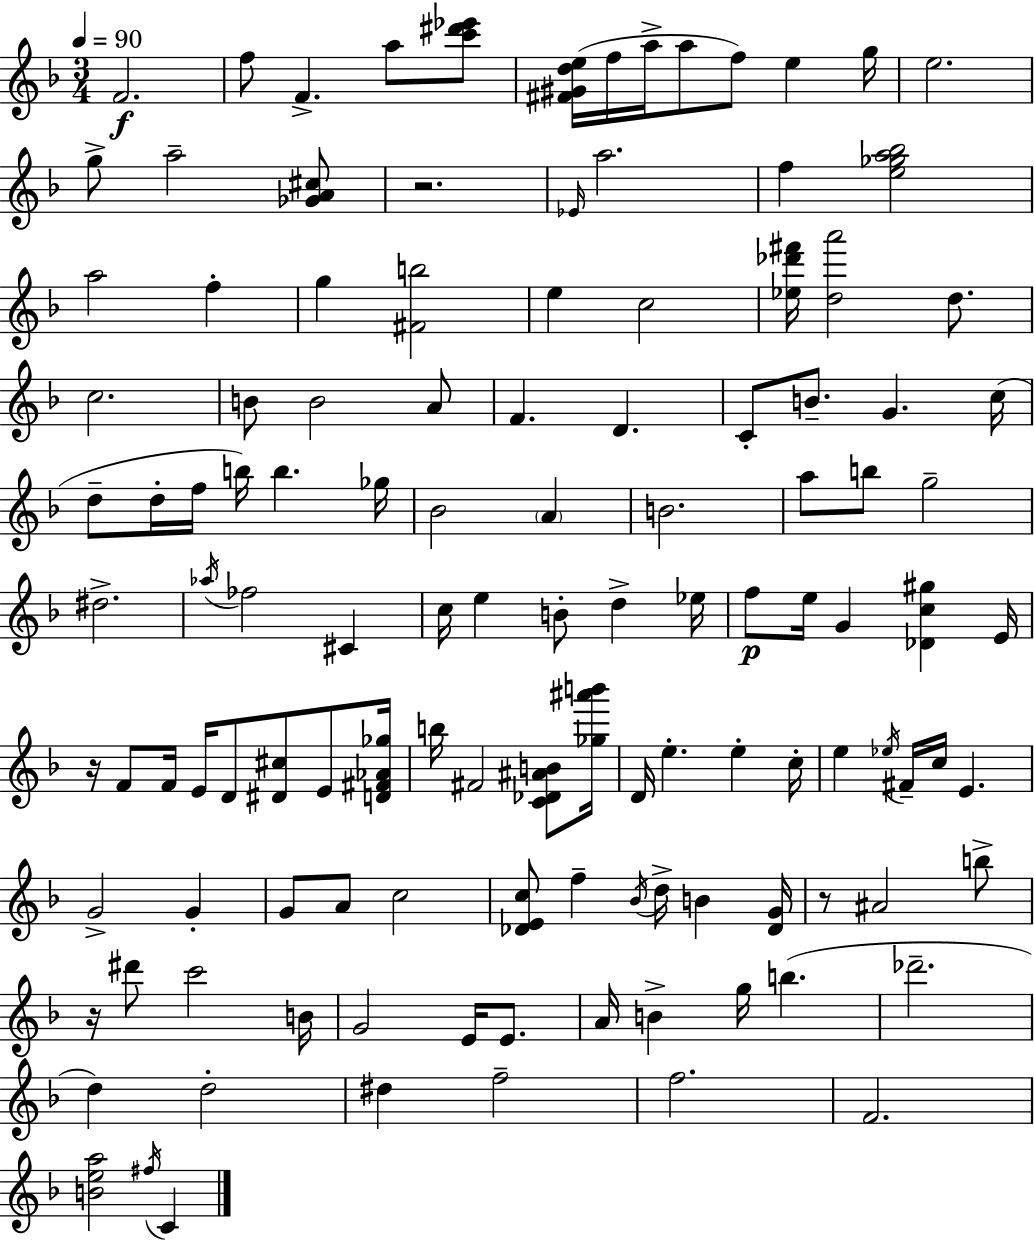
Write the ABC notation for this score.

X:1
T:
M:3/4
L:1/8
Q:1/4=90
K:F
!f!F6 | f !accent!F3 a [c'^d'_e'] | ([^F^Gde]/2 =f/2 !accent!a/2 a =f) e2 =g/2 | e6 |
!accent!g !tenuto!a4 [_GA^c] | z6 | {_E/2} a6 | f2 [e_gab]4 |
a4 .f2 | g2 [^F=b]4 | e2 c4 | [_e_d'^f']/2 [=da']4 =d3/2 |
c6 | =B =B4 A | F3 D3 | .C !tenuto!=B3/2 G3 (c/2 |
!tenuto!d .d/2 f/2 =b/2) =b3 _g/2 | B4 A2 | =B6 | a =b !tenuto!g4 |
!accent!^d6 | {/_a/2} _f4 ^C2 | c/2 e2 .=B !accent!d2 _e/2 | !p!f e/2 G2 [_Dc^g]2 E/2 |
z/2 F F/2 E/2 D [^D^c] E [=D^F_A_g]/2 | =b/2 ^F4 [C_D^A=B] [_g^a'=b']/2 | D/2 .e3 .e2 .c/2 | e2 {/_e/2} !tenuto!^F/2 c/2 =E3 |
!accent!G4 .G2 | G A c4 | [_DEc] !tenuto!f2 {/B/2} !accent!=d/2 =B2 [_DG]/2 | z ^A4 !accent!=b |
z/2 ^d' c'4 =B/2 | G4 E/2 E3/2 | A/2 !accent!=B2 g/2 (=b3 | !tenuto!_d'6 |
d2) .d4 | ^d2 !tenuto!f4 | f6 | F6 |
[=Bea]4 {/^f/2} C2 |]